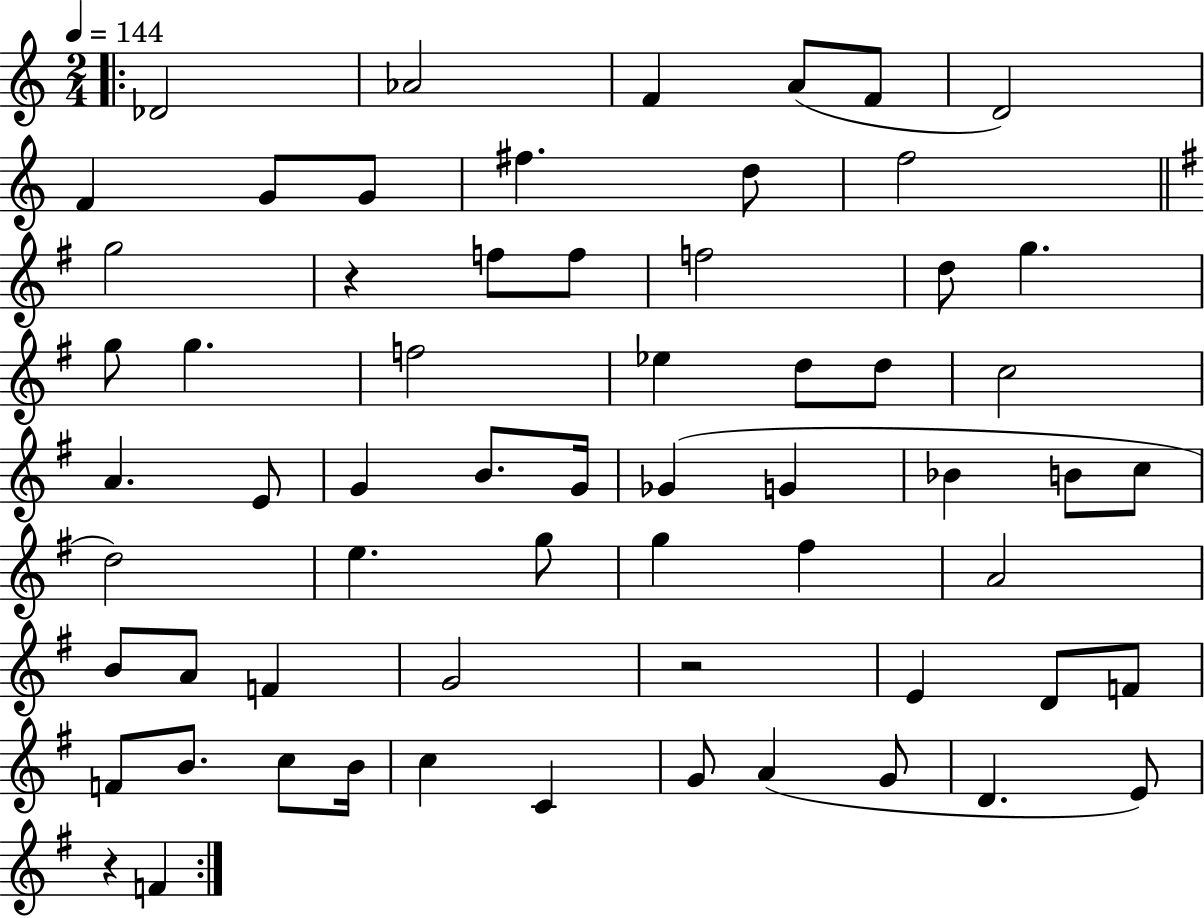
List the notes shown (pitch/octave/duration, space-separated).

Db4/h Ab4/h F4/q A4/e F4/e D4/h F4/q G4/e G4/e F#5/q. D5/e F5/h G5/h R/q F5/e F5/e F5/h D5/e G5/q. G5/e G5/q. F5/h Eb5/q D5/e D5/e C5/h A4/q. E4/e G4/q B4/e. G4/s Gb4/q G4/q Bb4/q B4/e C5/e D5/h E5/q. G5/e G5/q F#5/q A4/h B4/e A4/e F4/q G4/h R/h E4/q D4/e F4/e F4/e B4/e. C5/e B4/s C5/q C4/q G4/e A4/q G4/e D4/q. E4/e R/q F4/q